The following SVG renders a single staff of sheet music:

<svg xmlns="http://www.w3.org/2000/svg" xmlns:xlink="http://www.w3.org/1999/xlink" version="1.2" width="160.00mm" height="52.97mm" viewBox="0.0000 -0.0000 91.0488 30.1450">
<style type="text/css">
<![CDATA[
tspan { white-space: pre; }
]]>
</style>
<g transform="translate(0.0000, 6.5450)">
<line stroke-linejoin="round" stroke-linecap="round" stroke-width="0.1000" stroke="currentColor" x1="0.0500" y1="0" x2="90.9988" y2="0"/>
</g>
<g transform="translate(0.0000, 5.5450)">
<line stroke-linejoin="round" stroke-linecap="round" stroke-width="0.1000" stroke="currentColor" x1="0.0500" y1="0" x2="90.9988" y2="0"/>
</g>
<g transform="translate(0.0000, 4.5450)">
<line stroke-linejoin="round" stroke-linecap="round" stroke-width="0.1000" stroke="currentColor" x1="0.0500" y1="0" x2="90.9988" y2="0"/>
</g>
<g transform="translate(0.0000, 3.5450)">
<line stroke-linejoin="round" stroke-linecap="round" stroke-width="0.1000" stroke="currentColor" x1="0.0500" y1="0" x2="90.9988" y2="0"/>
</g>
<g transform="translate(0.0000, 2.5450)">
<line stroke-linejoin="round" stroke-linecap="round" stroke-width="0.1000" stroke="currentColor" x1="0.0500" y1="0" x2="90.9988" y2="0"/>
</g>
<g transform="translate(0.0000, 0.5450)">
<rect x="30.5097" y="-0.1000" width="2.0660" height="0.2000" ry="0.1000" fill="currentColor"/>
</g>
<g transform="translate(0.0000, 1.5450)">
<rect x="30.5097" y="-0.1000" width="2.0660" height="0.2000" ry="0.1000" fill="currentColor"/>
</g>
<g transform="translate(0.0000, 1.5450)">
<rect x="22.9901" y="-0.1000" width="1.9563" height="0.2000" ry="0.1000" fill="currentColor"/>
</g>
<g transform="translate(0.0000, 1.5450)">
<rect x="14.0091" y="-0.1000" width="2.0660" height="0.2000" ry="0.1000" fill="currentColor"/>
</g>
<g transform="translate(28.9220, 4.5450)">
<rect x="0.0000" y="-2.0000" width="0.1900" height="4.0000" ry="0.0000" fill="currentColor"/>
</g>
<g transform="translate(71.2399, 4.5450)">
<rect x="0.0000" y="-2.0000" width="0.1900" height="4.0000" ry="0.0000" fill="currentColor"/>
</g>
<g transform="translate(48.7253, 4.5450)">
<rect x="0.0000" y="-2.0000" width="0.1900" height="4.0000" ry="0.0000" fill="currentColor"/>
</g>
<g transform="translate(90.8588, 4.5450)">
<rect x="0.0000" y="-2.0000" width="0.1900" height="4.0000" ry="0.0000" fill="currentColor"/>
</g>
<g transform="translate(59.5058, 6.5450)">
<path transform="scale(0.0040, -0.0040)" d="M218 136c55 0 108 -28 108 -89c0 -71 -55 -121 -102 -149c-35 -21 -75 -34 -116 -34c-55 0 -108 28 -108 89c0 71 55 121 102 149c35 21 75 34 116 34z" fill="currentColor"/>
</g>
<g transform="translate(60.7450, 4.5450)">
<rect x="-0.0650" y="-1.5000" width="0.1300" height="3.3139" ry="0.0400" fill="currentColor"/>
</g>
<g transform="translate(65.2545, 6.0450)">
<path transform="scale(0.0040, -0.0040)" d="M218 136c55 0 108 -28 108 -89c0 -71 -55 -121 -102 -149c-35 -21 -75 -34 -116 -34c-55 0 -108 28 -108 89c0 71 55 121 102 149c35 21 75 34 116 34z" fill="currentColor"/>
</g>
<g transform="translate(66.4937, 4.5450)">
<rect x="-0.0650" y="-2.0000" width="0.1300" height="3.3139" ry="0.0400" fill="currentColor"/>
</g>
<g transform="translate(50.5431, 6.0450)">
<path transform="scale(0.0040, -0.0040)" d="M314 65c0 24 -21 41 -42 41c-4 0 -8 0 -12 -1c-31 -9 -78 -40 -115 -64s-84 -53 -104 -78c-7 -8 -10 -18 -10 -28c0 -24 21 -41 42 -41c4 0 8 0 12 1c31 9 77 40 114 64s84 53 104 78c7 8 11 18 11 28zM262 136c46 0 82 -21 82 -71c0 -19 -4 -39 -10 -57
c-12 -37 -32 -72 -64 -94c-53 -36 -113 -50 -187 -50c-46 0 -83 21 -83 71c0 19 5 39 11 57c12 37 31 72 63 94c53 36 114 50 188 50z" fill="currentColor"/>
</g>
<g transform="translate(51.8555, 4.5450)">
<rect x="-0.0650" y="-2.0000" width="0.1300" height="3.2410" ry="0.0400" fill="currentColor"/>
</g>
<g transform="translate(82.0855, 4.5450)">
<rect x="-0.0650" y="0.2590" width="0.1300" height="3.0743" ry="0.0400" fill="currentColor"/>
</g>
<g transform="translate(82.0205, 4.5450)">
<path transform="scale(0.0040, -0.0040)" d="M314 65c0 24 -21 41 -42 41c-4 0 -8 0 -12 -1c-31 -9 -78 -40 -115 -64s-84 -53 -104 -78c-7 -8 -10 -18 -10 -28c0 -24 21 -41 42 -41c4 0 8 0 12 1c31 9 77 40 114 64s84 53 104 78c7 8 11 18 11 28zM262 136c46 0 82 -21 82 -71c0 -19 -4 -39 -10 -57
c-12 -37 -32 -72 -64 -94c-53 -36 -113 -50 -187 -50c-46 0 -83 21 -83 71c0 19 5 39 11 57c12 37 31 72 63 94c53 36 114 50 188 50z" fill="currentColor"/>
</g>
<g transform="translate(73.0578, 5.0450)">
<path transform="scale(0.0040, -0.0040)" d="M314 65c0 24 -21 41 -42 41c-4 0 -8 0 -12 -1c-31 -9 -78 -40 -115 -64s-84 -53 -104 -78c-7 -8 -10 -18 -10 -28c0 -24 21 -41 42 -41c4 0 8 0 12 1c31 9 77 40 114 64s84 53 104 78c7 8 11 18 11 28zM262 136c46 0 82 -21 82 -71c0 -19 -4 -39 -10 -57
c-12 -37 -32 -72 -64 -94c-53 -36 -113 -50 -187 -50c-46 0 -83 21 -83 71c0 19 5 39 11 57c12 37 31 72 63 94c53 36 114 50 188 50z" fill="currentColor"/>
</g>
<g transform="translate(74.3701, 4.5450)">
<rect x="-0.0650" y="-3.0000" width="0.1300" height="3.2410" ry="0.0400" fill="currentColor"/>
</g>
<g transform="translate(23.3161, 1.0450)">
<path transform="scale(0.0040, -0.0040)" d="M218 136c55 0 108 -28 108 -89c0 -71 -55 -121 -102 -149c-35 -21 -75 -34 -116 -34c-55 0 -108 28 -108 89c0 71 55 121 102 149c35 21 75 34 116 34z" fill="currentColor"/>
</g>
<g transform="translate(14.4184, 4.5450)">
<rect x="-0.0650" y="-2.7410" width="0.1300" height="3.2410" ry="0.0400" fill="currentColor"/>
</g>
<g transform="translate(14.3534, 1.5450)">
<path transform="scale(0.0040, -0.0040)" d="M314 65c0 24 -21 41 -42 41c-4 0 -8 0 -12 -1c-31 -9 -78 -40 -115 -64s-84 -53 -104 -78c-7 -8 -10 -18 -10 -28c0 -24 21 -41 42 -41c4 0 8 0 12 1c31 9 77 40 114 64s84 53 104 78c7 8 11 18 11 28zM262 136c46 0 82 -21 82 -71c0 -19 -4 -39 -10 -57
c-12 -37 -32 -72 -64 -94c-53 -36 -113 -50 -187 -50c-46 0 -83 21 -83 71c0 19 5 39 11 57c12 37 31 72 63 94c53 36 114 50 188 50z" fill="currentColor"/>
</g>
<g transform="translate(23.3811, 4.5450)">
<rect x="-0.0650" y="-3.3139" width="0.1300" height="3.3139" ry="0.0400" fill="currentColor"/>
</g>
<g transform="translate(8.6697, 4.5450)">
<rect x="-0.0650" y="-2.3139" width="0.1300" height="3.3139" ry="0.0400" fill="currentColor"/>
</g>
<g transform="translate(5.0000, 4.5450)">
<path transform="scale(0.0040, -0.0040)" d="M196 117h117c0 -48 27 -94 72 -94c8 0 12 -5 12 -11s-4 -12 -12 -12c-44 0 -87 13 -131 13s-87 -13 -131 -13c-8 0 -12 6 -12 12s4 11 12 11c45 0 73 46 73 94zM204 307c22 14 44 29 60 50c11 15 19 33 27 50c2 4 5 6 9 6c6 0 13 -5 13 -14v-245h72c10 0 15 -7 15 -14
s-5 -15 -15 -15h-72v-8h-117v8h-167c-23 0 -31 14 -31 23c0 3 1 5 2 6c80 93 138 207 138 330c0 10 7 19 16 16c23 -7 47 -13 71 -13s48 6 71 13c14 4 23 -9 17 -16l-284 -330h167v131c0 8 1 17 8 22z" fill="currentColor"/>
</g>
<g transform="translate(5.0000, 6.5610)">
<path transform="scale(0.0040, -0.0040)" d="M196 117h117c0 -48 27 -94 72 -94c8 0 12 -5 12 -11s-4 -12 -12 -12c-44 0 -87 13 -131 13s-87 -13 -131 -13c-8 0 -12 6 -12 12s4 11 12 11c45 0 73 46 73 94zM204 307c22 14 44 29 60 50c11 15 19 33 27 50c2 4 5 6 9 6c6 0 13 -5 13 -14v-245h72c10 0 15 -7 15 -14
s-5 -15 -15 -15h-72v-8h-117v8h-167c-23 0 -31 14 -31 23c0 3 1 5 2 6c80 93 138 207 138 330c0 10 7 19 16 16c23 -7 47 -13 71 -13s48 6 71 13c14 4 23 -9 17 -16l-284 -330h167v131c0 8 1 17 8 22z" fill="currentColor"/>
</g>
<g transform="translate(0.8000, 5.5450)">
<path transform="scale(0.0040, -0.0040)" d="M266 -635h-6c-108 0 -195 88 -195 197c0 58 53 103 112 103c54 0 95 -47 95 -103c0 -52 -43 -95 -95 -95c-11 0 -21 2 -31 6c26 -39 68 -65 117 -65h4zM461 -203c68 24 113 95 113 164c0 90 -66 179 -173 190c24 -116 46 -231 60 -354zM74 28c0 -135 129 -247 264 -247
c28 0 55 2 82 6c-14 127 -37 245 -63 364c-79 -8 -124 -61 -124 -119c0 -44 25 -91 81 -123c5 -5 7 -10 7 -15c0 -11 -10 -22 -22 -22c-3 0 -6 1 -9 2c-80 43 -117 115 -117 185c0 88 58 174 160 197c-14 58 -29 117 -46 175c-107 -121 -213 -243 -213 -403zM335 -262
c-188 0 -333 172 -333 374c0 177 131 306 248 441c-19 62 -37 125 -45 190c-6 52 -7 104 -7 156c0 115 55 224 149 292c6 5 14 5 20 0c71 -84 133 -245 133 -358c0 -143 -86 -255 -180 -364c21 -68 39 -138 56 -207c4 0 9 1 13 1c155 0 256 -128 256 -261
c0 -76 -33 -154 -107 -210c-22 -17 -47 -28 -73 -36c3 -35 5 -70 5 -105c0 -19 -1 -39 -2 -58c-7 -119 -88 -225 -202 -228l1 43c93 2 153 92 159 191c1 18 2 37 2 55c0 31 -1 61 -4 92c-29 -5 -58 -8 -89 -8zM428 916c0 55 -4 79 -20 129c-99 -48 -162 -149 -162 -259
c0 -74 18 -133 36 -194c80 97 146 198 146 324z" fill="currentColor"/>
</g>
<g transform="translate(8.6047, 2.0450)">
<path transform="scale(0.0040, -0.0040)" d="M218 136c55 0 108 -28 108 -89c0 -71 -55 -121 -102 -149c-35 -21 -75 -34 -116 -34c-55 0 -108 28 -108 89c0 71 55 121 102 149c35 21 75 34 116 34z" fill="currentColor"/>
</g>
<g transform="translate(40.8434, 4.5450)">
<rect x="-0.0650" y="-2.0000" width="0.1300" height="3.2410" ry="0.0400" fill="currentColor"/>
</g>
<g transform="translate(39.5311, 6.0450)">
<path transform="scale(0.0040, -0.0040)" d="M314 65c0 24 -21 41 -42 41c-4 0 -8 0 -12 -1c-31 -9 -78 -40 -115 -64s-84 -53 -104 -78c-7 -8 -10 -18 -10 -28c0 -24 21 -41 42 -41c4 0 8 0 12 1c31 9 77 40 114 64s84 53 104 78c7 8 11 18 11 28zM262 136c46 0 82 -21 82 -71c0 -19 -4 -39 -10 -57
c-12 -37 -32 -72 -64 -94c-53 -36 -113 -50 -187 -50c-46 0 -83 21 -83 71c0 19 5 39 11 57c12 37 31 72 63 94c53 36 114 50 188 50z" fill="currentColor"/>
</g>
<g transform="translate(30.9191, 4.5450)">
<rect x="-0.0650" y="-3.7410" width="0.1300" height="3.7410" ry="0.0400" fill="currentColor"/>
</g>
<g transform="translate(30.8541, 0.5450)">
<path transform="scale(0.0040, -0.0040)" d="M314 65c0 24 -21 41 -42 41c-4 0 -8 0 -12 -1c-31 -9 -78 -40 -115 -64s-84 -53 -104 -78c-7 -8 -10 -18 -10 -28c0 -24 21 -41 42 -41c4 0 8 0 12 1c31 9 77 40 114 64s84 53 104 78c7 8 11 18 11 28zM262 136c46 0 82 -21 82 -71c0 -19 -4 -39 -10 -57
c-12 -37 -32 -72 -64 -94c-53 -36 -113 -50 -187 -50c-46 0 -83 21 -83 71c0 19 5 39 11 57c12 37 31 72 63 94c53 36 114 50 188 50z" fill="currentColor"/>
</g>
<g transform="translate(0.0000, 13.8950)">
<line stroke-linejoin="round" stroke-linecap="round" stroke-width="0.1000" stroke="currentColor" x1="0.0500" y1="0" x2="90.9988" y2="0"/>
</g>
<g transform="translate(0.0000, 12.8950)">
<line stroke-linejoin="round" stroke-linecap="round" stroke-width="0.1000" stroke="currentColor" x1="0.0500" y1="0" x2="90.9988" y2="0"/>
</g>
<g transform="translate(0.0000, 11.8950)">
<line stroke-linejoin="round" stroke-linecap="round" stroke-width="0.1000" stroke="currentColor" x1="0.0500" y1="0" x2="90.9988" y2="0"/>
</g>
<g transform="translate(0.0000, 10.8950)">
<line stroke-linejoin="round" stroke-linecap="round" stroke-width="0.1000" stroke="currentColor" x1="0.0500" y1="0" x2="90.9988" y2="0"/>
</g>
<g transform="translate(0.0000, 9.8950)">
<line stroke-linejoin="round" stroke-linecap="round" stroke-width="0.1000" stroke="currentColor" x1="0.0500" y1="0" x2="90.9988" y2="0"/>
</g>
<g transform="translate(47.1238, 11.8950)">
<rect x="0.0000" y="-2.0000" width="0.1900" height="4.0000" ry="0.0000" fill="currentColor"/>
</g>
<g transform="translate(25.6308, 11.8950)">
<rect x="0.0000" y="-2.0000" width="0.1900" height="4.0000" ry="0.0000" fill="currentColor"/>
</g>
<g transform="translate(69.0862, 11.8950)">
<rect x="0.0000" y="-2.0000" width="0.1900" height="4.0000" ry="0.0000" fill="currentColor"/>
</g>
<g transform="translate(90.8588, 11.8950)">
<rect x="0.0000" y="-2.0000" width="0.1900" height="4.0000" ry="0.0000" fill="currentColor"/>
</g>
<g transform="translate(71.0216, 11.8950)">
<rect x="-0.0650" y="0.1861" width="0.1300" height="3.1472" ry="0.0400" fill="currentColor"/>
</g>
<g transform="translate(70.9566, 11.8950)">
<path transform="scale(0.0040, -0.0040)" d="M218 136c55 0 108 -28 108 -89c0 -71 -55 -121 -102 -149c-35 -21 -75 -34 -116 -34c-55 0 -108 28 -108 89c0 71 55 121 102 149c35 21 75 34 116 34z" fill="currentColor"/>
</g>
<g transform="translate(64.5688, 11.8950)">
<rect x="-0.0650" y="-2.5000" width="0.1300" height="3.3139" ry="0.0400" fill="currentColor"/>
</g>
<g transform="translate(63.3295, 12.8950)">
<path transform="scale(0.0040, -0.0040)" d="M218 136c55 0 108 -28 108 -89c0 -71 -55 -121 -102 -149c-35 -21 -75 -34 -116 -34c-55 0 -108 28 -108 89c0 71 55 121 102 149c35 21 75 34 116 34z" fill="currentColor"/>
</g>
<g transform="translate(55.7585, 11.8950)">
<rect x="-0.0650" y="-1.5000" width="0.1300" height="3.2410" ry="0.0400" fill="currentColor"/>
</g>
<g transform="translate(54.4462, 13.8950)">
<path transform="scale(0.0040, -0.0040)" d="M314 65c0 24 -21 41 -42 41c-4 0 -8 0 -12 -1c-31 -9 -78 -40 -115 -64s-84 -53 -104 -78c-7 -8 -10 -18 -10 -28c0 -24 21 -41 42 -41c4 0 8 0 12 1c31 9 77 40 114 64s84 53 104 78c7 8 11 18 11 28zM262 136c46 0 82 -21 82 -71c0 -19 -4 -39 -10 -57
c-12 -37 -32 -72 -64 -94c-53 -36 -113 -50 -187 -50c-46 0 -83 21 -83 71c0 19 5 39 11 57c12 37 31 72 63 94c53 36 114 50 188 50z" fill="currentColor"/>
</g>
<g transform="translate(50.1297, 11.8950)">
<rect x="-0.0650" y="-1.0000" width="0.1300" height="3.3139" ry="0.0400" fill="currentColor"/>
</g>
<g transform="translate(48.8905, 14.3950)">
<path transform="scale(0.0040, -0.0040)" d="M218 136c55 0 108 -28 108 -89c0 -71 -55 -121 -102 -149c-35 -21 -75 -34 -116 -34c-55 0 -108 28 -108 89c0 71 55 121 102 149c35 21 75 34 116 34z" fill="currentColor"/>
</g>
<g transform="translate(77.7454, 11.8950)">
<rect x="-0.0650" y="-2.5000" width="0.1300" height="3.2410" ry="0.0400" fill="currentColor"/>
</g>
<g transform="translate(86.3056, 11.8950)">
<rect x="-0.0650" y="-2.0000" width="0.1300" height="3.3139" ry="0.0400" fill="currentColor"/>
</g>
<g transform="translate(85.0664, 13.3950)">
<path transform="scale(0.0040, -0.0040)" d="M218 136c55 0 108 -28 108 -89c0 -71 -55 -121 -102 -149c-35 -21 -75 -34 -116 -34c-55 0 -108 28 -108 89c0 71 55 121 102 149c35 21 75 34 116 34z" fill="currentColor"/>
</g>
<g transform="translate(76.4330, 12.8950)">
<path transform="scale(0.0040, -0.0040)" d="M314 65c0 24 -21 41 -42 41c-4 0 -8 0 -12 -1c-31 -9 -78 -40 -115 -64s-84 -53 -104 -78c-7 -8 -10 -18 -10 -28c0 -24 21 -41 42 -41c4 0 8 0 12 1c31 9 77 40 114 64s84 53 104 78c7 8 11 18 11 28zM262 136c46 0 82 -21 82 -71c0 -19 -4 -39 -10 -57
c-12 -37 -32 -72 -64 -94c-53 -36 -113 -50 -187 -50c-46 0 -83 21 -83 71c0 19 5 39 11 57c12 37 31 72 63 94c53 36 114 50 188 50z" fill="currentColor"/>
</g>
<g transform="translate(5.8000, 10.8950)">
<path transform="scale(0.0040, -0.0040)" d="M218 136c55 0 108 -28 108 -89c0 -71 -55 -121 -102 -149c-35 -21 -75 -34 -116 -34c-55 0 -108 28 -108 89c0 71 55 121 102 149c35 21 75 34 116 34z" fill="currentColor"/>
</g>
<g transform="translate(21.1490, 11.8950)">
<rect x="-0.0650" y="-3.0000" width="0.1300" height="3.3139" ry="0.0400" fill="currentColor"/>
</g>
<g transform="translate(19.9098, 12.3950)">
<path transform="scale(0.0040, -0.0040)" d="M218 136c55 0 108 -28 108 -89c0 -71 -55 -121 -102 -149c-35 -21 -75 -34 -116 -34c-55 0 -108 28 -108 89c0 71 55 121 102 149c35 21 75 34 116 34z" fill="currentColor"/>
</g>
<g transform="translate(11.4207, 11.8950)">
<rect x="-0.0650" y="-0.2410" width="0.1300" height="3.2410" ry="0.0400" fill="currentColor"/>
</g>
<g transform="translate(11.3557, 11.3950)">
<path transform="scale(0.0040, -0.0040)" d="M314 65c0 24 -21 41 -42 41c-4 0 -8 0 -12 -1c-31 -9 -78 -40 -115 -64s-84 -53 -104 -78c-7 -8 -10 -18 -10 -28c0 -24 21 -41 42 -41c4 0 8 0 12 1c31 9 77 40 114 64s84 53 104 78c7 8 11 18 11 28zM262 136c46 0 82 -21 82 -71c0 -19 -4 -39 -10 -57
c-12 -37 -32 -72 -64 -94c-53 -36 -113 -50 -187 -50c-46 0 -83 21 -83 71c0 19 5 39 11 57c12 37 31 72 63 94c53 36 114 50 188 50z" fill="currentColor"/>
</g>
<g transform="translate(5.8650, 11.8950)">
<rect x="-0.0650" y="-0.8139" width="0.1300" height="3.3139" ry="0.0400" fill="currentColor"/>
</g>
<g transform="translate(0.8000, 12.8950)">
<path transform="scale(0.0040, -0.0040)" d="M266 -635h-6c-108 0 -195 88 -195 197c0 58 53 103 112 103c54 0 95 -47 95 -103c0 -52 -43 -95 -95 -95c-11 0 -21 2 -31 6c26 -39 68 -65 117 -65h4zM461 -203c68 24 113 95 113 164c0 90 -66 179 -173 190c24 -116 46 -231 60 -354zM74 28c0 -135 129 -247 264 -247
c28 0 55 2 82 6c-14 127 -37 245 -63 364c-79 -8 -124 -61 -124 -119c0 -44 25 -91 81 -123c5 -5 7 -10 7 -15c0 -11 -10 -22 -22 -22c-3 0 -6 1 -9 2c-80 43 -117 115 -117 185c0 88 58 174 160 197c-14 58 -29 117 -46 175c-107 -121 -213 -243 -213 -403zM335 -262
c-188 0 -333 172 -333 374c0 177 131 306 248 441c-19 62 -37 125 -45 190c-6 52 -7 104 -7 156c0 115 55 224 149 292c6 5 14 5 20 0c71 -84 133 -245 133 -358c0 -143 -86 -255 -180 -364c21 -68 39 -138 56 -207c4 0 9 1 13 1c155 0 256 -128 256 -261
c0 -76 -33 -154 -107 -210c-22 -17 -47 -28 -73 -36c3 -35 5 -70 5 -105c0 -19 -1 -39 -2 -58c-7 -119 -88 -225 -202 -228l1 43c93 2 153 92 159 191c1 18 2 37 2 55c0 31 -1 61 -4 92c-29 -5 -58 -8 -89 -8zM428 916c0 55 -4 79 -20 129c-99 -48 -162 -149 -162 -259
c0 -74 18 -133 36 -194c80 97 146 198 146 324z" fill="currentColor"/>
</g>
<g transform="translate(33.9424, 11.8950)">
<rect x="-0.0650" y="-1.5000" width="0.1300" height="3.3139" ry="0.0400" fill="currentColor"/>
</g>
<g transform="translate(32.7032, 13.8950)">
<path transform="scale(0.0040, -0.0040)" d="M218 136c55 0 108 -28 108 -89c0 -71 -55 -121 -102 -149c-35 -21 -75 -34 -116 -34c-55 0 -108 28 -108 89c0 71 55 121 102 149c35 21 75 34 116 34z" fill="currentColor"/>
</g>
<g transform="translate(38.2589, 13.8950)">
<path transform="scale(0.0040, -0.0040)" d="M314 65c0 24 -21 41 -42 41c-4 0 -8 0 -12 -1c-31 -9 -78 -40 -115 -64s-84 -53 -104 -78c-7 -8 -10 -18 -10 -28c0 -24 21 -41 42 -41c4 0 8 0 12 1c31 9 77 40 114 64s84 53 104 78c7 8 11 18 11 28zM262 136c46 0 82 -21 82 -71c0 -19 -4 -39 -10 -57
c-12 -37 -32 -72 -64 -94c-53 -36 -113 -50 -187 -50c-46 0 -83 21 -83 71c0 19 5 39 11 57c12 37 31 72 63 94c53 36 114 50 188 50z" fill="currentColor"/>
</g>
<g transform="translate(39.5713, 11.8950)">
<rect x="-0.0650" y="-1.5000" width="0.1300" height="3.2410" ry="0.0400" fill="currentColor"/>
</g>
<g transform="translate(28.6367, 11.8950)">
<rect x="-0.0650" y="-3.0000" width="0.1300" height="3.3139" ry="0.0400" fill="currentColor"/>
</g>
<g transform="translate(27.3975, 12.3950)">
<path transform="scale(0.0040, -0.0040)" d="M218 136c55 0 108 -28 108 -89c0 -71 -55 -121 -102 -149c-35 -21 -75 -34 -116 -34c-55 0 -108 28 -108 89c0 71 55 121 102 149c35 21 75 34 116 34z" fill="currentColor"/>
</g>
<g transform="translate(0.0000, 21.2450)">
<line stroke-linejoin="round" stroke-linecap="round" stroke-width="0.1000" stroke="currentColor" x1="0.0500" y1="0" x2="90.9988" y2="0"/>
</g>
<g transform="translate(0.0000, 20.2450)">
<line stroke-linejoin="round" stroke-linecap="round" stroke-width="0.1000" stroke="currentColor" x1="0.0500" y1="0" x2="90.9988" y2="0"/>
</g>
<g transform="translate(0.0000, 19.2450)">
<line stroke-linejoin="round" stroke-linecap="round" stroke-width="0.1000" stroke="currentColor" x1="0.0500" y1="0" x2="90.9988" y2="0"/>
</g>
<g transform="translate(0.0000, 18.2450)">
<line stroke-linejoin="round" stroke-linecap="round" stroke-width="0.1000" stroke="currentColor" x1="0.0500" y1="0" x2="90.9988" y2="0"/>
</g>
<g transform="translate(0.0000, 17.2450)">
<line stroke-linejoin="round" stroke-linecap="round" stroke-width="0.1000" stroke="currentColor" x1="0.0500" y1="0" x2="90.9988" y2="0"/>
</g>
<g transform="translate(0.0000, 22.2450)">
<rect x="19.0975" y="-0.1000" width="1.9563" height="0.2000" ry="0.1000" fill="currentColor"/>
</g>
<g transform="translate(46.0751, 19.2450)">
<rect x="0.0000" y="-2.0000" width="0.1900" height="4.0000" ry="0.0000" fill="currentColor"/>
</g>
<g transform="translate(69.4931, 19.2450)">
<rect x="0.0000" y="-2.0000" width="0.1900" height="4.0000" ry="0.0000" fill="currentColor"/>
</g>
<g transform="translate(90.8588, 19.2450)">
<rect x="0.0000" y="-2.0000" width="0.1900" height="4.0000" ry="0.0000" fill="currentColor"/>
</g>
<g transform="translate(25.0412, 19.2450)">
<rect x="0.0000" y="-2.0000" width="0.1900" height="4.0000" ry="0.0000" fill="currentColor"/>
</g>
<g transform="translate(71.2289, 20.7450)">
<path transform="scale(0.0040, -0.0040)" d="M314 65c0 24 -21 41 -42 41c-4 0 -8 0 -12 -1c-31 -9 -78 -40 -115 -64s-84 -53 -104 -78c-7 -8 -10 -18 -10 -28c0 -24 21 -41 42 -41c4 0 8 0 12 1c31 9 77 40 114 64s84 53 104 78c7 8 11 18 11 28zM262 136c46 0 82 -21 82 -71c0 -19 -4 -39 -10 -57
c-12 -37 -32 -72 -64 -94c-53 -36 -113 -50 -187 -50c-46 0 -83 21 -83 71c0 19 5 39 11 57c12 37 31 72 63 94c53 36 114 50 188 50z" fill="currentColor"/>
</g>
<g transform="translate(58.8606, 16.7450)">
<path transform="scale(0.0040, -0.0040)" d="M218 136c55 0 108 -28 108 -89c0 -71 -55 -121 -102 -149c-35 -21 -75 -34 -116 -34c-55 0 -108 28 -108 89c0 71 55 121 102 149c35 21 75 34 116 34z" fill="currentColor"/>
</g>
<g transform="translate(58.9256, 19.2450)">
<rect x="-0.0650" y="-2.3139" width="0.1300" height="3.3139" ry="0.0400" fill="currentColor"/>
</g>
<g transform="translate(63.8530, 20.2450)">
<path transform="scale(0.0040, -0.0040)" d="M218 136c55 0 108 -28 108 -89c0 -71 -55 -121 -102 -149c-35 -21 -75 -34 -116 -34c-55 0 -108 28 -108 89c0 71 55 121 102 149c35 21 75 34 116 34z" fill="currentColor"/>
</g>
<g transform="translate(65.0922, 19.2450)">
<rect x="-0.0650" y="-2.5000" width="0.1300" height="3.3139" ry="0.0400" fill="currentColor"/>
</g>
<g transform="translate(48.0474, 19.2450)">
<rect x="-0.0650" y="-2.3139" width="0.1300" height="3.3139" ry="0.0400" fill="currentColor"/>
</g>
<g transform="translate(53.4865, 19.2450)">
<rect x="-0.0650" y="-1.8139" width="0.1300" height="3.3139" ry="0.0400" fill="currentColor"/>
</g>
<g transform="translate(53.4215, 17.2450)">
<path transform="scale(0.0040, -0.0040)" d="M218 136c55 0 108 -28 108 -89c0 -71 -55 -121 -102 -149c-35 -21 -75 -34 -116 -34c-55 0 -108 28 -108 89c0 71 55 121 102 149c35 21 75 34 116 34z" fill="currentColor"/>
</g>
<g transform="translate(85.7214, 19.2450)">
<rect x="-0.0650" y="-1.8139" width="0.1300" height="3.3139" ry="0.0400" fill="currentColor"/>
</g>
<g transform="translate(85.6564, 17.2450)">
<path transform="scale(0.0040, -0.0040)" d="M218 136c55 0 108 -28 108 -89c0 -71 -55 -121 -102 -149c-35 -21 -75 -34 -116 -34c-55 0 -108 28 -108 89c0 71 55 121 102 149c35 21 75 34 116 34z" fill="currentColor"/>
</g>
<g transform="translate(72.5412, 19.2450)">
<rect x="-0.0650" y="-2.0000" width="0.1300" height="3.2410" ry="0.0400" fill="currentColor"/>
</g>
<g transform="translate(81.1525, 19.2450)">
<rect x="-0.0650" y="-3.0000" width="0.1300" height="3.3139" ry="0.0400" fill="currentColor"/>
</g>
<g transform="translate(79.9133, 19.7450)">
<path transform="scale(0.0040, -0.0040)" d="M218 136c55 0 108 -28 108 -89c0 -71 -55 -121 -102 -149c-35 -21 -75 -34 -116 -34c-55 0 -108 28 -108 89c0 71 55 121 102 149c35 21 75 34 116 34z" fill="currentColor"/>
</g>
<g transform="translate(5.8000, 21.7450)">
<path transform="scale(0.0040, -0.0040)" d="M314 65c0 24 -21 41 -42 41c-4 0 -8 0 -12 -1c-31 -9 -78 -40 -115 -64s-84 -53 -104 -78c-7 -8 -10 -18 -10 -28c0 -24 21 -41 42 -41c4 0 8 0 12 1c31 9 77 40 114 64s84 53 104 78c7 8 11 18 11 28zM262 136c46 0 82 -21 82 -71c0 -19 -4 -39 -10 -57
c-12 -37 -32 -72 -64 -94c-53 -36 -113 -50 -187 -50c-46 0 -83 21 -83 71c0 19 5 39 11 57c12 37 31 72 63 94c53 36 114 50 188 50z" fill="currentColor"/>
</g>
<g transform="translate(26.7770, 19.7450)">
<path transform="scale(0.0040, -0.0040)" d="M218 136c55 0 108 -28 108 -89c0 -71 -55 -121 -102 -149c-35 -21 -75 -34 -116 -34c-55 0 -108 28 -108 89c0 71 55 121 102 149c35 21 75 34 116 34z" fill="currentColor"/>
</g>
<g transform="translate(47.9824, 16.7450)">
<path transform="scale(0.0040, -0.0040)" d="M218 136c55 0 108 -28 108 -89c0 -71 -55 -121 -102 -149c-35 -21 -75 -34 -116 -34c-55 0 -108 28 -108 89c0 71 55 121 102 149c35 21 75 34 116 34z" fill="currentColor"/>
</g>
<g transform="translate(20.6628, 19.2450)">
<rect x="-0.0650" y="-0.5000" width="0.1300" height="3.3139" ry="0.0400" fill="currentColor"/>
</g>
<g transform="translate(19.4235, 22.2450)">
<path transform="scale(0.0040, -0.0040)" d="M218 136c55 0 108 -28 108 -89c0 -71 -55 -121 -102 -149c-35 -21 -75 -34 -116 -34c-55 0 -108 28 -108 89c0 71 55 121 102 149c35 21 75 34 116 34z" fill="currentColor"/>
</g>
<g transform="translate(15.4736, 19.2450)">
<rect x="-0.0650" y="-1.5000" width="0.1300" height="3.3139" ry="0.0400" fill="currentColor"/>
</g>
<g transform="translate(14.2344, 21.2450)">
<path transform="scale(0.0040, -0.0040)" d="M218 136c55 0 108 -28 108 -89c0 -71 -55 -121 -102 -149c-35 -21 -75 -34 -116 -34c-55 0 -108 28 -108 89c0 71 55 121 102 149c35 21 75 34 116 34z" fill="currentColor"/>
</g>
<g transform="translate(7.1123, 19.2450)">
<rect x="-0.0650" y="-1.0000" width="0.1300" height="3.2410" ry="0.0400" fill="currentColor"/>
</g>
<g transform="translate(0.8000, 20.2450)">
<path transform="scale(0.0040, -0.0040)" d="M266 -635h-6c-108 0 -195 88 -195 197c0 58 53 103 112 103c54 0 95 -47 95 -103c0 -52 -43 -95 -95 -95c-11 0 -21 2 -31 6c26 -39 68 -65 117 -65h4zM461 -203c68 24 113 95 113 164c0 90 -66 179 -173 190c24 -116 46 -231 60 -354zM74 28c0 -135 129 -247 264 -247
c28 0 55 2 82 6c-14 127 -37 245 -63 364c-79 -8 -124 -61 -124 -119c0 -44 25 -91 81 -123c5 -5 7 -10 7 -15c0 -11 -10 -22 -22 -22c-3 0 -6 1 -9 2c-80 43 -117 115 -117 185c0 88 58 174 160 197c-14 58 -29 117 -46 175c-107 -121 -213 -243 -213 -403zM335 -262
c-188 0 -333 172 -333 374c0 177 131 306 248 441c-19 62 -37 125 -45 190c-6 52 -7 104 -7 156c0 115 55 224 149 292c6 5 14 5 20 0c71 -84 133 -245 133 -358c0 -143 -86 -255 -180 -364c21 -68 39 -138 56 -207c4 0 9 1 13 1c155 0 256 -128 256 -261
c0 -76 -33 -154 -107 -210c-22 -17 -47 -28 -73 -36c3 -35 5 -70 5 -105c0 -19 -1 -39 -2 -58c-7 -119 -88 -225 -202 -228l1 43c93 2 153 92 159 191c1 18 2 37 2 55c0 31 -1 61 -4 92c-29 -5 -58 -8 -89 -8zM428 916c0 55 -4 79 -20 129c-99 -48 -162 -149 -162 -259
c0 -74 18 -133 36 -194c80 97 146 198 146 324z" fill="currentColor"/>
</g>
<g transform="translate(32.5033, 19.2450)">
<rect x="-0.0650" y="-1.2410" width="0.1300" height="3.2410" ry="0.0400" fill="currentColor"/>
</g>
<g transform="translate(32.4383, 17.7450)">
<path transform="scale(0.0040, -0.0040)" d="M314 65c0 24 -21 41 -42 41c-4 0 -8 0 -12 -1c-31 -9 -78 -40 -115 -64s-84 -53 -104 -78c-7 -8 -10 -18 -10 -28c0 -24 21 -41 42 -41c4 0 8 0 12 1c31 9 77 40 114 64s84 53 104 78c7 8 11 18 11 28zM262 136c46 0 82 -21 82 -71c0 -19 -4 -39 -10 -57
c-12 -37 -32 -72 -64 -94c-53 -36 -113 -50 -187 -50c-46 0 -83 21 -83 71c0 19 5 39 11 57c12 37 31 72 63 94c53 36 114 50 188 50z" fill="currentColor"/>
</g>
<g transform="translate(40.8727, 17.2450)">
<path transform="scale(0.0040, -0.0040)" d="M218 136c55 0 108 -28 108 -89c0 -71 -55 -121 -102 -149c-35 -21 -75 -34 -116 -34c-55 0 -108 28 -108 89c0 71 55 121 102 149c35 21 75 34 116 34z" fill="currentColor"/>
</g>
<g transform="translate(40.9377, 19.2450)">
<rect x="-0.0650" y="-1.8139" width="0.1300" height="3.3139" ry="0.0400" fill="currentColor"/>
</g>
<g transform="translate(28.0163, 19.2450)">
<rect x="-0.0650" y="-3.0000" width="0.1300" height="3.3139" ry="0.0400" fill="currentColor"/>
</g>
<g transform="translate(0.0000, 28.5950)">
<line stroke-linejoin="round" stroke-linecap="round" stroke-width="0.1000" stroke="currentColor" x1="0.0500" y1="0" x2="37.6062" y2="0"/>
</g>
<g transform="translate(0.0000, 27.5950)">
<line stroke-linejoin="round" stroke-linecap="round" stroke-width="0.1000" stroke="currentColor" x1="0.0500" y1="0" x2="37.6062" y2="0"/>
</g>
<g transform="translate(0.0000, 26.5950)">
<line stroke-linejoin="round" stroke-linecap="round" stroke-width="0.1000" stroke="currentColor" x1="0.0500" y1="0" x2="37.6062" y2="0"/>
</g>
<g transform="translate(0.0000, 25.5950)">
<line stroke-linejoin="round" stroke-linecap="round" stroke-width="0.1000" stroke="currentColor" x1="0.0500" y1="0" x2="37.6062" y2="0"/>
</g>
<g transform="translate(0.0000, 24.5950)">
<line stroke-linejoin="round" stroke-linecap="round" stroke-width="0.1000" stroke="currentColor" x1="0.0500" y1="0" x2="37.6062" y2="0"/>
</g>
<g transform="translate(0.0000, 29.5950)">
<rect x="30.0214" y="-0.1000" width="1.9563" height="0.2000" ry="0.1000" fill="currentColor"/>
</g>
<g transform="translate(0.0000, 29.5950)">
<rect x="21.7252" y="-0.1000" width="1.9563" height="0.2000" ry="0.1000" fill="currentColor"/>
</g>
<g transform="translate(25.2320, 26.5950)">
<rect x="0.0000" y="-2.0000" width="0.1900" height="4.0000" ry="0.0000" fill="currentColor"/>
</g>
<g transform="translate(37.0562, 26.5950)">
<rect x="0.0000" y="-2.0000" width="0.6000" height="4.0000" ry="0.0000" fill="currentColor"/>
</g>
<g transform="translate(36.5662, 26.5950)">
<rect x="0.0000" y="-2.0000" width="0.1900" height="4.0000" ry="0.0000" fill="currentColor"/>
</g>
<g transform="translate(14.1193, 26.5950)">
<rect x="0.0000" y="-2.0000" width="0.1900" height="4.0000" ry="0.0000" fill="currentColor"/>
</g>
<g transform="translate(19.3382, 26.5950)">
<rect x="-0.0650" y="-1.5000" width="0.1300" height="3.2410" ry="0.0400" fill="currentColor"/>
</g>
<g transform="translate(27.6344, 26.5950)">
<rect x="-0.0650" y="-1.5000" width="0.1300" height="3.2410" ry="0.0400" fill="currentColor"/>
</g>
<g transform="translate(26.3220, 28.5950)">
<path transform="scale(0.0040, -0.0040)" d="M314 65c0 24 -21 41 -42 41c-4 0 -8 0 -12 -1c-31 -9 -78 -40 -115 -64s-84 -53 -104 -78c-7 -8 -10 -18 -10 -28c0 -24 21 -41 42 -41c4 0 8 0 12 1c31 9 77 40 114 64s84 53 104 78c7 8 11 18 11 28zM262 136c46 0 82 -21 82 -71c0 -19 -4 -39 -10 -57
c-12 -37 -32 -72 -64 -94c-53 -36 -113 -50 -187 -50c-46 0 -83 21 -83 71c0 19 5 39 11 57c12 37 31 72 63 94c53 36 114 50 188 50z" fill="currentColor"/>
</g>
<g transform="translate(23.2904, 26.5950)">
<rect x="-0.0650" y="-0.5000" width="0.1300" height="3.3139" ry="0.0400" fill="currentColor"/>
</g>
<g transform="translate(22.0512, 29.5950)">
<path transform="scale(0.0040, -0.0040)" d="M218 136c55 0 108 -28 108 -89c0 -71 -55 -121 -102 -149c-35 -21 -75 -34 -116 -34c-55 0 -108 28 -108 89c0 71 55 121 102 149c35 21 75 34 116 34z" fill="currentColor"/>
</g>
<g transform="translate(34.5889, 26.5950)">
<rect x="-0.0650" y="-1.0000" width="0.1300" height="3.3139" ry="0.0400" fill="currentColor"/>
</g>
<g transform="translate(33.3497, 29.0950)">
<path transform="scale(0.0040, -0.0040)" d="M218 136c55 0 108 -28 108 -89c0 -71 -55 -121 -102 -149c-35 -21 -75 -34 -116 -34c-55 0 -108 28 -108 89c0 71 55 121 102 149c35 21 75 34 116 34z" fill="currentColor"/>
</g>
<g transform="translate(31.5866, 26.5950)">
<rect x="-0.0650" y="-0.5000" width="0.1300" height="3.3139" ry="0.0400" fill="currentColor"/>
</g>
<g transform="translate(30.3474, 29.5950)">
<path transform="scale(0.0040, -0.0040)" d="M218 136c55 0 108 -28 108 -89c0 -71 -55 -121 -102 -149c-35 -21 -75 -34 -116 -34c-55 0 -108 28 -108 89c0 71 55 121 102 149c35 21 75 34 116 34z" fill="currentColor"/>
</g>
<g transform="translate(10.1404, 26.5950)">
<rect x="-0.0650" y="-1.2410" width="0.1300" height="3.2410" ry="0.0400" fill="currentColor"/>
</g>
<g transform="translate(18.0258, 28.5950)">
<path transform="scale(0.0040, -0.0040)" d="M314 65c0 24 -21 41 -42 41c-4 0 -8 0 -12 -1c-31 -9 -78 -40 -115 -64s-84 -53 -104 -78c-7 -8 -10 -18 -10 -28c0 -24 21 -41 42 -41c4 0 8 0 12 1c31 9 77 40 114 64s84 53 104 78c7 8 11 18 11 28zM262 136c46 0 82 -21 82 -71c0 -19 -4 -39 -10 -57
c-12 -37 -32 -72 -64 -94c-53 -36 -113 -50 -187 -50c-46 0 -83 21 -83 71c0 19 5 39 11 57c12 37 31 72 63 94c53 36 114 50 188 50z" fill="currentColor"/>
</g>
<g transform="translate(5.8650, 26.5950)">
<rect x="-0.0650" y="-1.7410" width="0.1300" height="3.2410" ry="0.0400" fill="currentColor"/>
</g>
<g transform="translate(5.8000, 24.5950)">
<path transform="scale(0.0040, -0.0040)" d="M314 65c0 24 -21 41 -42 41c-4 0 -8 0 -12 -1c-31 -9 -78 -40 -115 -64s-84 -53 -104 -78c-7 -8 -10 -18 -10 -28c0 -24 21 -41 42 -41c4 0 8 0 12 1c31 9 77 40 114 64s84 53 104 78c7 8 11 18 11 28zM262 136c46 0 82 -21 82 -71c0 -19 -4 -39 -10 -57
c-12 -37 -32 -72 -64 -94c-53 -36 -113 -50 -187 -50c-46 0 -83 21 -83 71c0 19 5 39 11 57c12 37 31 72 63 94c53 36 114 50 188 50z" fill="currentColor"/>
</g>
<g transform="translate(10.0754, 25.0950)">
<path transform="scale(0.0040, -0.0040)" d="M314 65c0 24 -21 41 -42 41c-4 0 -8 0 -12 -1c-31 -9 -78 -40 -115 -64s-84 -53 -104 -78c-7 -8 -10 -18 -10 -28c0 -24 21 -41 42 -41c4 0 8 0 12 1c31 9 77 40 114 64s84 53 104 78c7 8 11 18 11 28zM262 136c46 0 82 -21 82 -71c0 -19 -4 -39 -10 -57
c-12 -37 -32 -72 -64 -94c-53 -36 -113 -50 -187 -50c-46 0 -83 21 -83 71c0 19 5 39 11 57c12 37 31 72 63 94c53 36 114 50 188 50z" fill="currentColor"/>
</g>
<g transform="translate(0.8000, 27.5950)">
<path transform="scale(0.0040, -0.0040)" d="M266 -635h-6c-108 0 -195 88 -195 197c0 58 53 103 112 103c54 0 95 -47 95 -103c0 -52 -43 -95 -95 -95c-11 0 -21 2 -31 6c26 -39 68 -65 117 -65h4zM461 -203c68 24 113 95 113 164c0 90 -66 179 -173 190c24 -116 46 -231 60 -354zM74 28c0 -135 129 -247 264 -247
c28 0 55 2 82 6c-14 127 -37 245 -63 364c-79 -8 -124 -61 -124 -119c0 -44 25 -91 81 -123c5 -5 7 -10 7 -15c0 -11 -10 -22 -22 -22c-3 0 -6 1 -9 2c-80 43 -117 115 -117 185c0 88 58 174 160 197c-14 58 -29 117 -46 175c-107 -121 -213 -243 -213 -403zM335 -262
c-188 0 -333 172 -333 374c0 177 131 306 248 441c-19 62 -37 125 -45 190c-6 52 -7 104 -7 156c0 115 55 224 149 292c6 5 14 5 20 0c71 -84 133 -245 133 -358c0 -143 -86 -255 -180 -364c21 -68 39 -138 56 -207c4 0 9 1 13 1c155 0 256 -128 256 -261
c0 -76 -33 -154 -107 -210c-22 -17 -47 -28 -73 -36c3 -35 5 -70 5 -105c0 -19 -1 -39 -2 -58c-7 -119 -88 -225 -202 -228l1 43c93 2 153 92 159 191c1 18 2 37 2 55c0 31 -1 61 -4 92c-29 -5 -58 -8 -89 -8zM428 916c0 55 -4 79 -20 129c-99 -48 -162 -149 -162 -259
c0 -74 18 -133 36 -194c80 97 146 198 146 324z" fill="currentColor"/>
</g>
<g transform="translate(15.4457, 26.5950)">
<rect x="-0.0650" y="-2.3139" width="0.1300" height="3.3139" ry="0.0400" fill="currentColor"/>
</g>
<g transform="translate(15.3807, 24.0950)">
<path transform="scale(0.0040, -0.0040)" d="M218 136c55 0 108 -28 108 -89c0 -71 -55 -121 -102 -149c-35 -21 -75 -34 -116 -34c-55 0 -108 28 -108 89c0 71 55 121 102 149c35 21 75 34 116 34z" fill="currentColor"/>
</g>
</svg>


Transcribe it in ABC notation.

X:1
T:
M:4/4
L:1/8
K:C
g2 a4 b2 | c'4 F4 | F4 E2 F2 | A4 B4 |
d2 c4 A2 | A2 E2 E4 | D2 E4 G2 | B2 G4 F2 |
D4 E2 C2 | A2 e4 f2 | g2 f2 g2 G2 | F4 A2 f2 |
f4 e4 | g2 E4 C2 | E4 C2 D2 |]